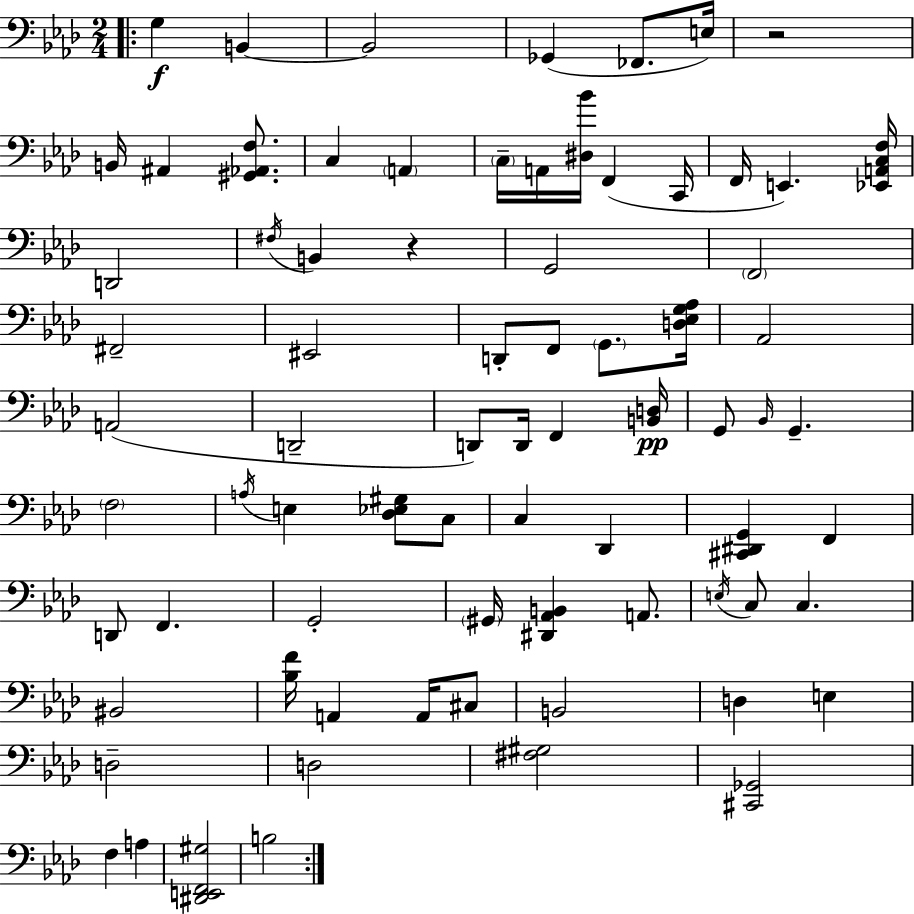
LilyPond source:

{
  \clef bass
  \numericTimeSignature
  \time 2/4
  \key aes \major
  \repeat volta 2 { \bar ".|:" g4\f b,4~ | b,2 | ges,4( fes,8. e16) | r2 | \break b,16 ais,4 <gis, aes, f>8. | c4 \parenthesize a,4 | \parenthesize c16-- a,16 <dis bes'>16 f,4( c,16 | f,16 e,4.) <ees, a, c f>16 | \break d,2 | \acciaccatura { fis16 } b,4 r4 | g,2 | \parenthesize f,2 | \break fis,2-- | eis,2 | d,8-. f,8 \parenthesize g,8. <d ees g aes>16 | aes,2 | \break a,2( | d,2-- | d,8) d,16 f,4 <b, d>16\pp | g,8 \grace { bes,16 } g,4.-- | \break \parenthesize f2 | \acciaccatura { a16 } e4 <des ees gis>8 c8 | c4 des,4 | <cis, dis, g,>4 f,4 | \break d,8 f,4. | g,2-. | \parenthesize gis,16 <dis, aes, b,>4 a,8. | \acciaccatura { e16 } c8 c4. | \break bis,2 | <bes f'>16 a,4 a,16 cis8 | b,2 | d4 e4 | \break d2-- | d2 | <fis gis>2 | <cis, ges,>2 | \break f4 a4 | <dis, e, f, gis>2 | b2 | }
}